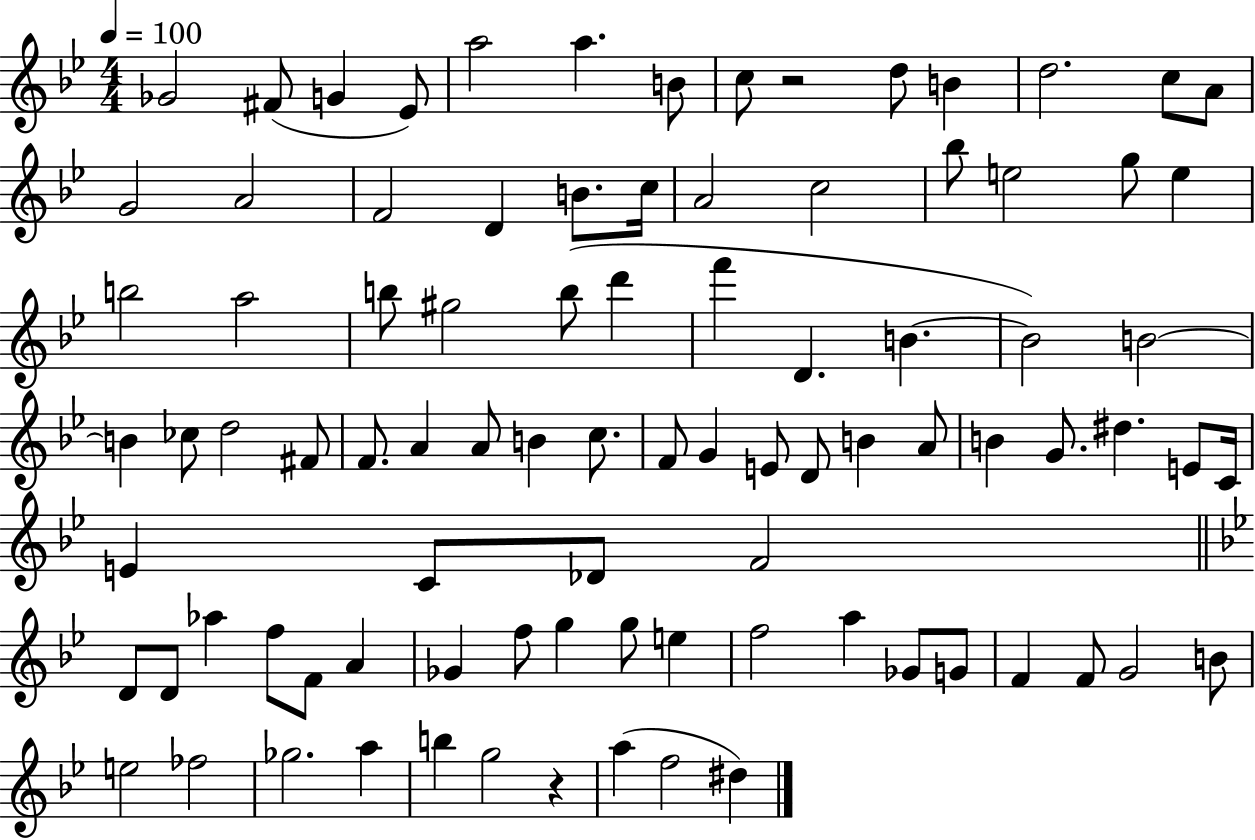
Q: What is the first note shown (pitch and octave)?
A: Gb4